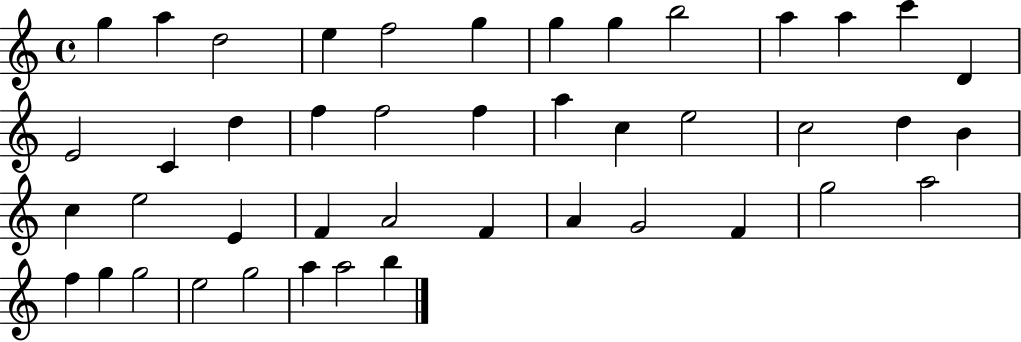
G5/q A5/q D5/h E5/q F5/h G5/q G5/q G5/q B5/h A5/q A5/q C6/q D4/q E4/h C4/q D5/q F5/q F5/h F5/q A5/q C5/q E5/h C5/h D5/q B4/q C5/q E5/h E4/q F4/q A4/h F4/q A4/q G4/h F4/q G5/h A5/h F5/q G5/q G5/h E5/h G5/h A5/q A5/h B5/q